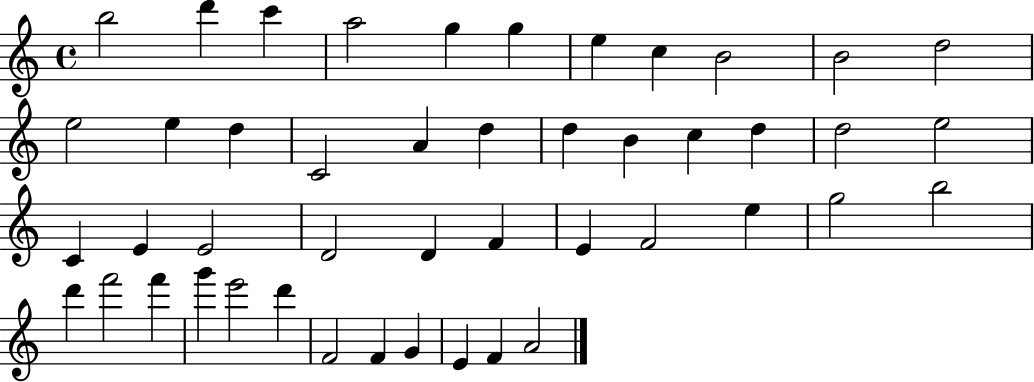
{
  \clef treble
  \time 4/4
  \defaultTimeSignature
  \key c \major
  b''2 d'''4 c'''4 | a''2 g''4 g''4 | e''4 c''4 b'2 | b'2 d''2 | \break e''2 e''4 d''4 | c'2 a'4 d''4 | d''4 b'4 c''4 d''4 | d''2 e''2 | \break c'4 e'4 e'2 | d'2 d'4 f'4 | e'4 f'2 e''4 | g''2 b''2 | \break d'''4 f'''2 f'''4 | g'''4 e'''2 d'''4 | f'2 f'4 g'4 | e'4 f'4 a'2 | \break \bar "|."
}